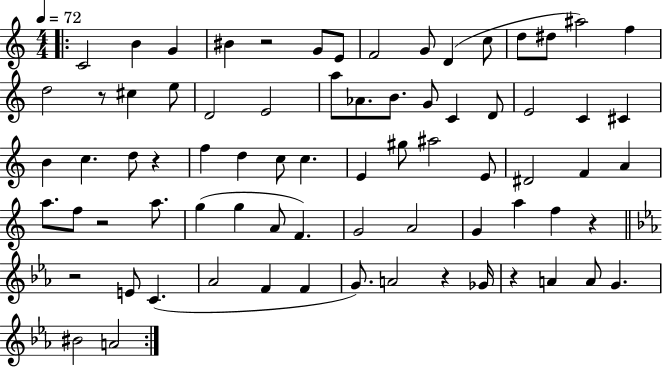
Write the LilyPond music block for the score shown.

{
  \clef treble
  \numericTimeSignature
  \time 4/4
  \key c \major
  \tempo 4 = 72
  \repeat volta 2 { \bar ".|:" c'2 b'4 g'4 | bis'4 r2 g'8 e'8 | f'2 g'8 d'4( c''8 | d''8 dis''8 ais''2) f''4 | \break d''2 r8 cis''4 e''8 | d'2 e'2 | a''8 aes'8. b'8. g'8 c'4 d'8 | e'2 c'4 cis'4 | \break b'4 c''4. d''8 r4 | f''4 d''4 c''8 c''4. | e'4 gis''8 ais''2 e'8 | dis'2 f'4 a'4 | \break a''8. f''8 r2 a''8. | g''4( g''4 a'8 f'4.) | g'2 a'2 | g'4 a''4 f''4 r4 | \break \bar "||" \break \key ees \major r2 e'8 c'4.( | aes'2 f'4 f'4 | g'8.) a'2 r4 ges'16 | r4 a'4 a'8 g'4. | \break bis'2 a'2 | }
}